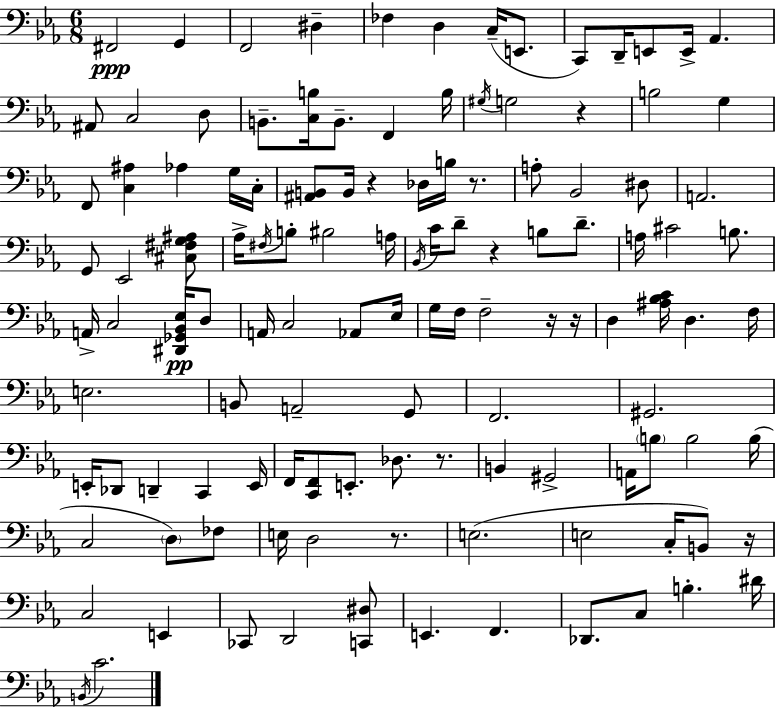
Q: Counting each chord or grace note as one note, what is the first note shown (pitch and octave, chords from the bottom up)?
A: F#2